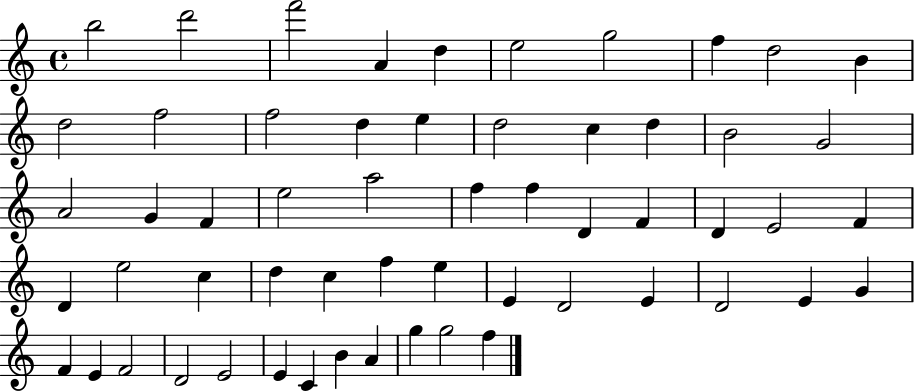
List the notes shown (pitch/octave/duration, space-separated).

B5/h D6/h F6/h A4/q D5/q E5/h G5/h F5/q D5/h B4/q D5/h F5/h F5/h D5/q E5/q D5/h C5/q D5/q B4/h G4/h A4/h G4/q F4/q E5/h A5/h F5/q F5/q D4/q F4/q D4/q E4/h F4/q D4/q E5/h C5/q D5/q C5/q F5/q E5/q E4/q D4/h E4/q D4/h E4/q G4/q F4/q E4/q F4/h D4/h E4/h E4/q C4/q B4/q A4/q G5/q G5/h F5/q